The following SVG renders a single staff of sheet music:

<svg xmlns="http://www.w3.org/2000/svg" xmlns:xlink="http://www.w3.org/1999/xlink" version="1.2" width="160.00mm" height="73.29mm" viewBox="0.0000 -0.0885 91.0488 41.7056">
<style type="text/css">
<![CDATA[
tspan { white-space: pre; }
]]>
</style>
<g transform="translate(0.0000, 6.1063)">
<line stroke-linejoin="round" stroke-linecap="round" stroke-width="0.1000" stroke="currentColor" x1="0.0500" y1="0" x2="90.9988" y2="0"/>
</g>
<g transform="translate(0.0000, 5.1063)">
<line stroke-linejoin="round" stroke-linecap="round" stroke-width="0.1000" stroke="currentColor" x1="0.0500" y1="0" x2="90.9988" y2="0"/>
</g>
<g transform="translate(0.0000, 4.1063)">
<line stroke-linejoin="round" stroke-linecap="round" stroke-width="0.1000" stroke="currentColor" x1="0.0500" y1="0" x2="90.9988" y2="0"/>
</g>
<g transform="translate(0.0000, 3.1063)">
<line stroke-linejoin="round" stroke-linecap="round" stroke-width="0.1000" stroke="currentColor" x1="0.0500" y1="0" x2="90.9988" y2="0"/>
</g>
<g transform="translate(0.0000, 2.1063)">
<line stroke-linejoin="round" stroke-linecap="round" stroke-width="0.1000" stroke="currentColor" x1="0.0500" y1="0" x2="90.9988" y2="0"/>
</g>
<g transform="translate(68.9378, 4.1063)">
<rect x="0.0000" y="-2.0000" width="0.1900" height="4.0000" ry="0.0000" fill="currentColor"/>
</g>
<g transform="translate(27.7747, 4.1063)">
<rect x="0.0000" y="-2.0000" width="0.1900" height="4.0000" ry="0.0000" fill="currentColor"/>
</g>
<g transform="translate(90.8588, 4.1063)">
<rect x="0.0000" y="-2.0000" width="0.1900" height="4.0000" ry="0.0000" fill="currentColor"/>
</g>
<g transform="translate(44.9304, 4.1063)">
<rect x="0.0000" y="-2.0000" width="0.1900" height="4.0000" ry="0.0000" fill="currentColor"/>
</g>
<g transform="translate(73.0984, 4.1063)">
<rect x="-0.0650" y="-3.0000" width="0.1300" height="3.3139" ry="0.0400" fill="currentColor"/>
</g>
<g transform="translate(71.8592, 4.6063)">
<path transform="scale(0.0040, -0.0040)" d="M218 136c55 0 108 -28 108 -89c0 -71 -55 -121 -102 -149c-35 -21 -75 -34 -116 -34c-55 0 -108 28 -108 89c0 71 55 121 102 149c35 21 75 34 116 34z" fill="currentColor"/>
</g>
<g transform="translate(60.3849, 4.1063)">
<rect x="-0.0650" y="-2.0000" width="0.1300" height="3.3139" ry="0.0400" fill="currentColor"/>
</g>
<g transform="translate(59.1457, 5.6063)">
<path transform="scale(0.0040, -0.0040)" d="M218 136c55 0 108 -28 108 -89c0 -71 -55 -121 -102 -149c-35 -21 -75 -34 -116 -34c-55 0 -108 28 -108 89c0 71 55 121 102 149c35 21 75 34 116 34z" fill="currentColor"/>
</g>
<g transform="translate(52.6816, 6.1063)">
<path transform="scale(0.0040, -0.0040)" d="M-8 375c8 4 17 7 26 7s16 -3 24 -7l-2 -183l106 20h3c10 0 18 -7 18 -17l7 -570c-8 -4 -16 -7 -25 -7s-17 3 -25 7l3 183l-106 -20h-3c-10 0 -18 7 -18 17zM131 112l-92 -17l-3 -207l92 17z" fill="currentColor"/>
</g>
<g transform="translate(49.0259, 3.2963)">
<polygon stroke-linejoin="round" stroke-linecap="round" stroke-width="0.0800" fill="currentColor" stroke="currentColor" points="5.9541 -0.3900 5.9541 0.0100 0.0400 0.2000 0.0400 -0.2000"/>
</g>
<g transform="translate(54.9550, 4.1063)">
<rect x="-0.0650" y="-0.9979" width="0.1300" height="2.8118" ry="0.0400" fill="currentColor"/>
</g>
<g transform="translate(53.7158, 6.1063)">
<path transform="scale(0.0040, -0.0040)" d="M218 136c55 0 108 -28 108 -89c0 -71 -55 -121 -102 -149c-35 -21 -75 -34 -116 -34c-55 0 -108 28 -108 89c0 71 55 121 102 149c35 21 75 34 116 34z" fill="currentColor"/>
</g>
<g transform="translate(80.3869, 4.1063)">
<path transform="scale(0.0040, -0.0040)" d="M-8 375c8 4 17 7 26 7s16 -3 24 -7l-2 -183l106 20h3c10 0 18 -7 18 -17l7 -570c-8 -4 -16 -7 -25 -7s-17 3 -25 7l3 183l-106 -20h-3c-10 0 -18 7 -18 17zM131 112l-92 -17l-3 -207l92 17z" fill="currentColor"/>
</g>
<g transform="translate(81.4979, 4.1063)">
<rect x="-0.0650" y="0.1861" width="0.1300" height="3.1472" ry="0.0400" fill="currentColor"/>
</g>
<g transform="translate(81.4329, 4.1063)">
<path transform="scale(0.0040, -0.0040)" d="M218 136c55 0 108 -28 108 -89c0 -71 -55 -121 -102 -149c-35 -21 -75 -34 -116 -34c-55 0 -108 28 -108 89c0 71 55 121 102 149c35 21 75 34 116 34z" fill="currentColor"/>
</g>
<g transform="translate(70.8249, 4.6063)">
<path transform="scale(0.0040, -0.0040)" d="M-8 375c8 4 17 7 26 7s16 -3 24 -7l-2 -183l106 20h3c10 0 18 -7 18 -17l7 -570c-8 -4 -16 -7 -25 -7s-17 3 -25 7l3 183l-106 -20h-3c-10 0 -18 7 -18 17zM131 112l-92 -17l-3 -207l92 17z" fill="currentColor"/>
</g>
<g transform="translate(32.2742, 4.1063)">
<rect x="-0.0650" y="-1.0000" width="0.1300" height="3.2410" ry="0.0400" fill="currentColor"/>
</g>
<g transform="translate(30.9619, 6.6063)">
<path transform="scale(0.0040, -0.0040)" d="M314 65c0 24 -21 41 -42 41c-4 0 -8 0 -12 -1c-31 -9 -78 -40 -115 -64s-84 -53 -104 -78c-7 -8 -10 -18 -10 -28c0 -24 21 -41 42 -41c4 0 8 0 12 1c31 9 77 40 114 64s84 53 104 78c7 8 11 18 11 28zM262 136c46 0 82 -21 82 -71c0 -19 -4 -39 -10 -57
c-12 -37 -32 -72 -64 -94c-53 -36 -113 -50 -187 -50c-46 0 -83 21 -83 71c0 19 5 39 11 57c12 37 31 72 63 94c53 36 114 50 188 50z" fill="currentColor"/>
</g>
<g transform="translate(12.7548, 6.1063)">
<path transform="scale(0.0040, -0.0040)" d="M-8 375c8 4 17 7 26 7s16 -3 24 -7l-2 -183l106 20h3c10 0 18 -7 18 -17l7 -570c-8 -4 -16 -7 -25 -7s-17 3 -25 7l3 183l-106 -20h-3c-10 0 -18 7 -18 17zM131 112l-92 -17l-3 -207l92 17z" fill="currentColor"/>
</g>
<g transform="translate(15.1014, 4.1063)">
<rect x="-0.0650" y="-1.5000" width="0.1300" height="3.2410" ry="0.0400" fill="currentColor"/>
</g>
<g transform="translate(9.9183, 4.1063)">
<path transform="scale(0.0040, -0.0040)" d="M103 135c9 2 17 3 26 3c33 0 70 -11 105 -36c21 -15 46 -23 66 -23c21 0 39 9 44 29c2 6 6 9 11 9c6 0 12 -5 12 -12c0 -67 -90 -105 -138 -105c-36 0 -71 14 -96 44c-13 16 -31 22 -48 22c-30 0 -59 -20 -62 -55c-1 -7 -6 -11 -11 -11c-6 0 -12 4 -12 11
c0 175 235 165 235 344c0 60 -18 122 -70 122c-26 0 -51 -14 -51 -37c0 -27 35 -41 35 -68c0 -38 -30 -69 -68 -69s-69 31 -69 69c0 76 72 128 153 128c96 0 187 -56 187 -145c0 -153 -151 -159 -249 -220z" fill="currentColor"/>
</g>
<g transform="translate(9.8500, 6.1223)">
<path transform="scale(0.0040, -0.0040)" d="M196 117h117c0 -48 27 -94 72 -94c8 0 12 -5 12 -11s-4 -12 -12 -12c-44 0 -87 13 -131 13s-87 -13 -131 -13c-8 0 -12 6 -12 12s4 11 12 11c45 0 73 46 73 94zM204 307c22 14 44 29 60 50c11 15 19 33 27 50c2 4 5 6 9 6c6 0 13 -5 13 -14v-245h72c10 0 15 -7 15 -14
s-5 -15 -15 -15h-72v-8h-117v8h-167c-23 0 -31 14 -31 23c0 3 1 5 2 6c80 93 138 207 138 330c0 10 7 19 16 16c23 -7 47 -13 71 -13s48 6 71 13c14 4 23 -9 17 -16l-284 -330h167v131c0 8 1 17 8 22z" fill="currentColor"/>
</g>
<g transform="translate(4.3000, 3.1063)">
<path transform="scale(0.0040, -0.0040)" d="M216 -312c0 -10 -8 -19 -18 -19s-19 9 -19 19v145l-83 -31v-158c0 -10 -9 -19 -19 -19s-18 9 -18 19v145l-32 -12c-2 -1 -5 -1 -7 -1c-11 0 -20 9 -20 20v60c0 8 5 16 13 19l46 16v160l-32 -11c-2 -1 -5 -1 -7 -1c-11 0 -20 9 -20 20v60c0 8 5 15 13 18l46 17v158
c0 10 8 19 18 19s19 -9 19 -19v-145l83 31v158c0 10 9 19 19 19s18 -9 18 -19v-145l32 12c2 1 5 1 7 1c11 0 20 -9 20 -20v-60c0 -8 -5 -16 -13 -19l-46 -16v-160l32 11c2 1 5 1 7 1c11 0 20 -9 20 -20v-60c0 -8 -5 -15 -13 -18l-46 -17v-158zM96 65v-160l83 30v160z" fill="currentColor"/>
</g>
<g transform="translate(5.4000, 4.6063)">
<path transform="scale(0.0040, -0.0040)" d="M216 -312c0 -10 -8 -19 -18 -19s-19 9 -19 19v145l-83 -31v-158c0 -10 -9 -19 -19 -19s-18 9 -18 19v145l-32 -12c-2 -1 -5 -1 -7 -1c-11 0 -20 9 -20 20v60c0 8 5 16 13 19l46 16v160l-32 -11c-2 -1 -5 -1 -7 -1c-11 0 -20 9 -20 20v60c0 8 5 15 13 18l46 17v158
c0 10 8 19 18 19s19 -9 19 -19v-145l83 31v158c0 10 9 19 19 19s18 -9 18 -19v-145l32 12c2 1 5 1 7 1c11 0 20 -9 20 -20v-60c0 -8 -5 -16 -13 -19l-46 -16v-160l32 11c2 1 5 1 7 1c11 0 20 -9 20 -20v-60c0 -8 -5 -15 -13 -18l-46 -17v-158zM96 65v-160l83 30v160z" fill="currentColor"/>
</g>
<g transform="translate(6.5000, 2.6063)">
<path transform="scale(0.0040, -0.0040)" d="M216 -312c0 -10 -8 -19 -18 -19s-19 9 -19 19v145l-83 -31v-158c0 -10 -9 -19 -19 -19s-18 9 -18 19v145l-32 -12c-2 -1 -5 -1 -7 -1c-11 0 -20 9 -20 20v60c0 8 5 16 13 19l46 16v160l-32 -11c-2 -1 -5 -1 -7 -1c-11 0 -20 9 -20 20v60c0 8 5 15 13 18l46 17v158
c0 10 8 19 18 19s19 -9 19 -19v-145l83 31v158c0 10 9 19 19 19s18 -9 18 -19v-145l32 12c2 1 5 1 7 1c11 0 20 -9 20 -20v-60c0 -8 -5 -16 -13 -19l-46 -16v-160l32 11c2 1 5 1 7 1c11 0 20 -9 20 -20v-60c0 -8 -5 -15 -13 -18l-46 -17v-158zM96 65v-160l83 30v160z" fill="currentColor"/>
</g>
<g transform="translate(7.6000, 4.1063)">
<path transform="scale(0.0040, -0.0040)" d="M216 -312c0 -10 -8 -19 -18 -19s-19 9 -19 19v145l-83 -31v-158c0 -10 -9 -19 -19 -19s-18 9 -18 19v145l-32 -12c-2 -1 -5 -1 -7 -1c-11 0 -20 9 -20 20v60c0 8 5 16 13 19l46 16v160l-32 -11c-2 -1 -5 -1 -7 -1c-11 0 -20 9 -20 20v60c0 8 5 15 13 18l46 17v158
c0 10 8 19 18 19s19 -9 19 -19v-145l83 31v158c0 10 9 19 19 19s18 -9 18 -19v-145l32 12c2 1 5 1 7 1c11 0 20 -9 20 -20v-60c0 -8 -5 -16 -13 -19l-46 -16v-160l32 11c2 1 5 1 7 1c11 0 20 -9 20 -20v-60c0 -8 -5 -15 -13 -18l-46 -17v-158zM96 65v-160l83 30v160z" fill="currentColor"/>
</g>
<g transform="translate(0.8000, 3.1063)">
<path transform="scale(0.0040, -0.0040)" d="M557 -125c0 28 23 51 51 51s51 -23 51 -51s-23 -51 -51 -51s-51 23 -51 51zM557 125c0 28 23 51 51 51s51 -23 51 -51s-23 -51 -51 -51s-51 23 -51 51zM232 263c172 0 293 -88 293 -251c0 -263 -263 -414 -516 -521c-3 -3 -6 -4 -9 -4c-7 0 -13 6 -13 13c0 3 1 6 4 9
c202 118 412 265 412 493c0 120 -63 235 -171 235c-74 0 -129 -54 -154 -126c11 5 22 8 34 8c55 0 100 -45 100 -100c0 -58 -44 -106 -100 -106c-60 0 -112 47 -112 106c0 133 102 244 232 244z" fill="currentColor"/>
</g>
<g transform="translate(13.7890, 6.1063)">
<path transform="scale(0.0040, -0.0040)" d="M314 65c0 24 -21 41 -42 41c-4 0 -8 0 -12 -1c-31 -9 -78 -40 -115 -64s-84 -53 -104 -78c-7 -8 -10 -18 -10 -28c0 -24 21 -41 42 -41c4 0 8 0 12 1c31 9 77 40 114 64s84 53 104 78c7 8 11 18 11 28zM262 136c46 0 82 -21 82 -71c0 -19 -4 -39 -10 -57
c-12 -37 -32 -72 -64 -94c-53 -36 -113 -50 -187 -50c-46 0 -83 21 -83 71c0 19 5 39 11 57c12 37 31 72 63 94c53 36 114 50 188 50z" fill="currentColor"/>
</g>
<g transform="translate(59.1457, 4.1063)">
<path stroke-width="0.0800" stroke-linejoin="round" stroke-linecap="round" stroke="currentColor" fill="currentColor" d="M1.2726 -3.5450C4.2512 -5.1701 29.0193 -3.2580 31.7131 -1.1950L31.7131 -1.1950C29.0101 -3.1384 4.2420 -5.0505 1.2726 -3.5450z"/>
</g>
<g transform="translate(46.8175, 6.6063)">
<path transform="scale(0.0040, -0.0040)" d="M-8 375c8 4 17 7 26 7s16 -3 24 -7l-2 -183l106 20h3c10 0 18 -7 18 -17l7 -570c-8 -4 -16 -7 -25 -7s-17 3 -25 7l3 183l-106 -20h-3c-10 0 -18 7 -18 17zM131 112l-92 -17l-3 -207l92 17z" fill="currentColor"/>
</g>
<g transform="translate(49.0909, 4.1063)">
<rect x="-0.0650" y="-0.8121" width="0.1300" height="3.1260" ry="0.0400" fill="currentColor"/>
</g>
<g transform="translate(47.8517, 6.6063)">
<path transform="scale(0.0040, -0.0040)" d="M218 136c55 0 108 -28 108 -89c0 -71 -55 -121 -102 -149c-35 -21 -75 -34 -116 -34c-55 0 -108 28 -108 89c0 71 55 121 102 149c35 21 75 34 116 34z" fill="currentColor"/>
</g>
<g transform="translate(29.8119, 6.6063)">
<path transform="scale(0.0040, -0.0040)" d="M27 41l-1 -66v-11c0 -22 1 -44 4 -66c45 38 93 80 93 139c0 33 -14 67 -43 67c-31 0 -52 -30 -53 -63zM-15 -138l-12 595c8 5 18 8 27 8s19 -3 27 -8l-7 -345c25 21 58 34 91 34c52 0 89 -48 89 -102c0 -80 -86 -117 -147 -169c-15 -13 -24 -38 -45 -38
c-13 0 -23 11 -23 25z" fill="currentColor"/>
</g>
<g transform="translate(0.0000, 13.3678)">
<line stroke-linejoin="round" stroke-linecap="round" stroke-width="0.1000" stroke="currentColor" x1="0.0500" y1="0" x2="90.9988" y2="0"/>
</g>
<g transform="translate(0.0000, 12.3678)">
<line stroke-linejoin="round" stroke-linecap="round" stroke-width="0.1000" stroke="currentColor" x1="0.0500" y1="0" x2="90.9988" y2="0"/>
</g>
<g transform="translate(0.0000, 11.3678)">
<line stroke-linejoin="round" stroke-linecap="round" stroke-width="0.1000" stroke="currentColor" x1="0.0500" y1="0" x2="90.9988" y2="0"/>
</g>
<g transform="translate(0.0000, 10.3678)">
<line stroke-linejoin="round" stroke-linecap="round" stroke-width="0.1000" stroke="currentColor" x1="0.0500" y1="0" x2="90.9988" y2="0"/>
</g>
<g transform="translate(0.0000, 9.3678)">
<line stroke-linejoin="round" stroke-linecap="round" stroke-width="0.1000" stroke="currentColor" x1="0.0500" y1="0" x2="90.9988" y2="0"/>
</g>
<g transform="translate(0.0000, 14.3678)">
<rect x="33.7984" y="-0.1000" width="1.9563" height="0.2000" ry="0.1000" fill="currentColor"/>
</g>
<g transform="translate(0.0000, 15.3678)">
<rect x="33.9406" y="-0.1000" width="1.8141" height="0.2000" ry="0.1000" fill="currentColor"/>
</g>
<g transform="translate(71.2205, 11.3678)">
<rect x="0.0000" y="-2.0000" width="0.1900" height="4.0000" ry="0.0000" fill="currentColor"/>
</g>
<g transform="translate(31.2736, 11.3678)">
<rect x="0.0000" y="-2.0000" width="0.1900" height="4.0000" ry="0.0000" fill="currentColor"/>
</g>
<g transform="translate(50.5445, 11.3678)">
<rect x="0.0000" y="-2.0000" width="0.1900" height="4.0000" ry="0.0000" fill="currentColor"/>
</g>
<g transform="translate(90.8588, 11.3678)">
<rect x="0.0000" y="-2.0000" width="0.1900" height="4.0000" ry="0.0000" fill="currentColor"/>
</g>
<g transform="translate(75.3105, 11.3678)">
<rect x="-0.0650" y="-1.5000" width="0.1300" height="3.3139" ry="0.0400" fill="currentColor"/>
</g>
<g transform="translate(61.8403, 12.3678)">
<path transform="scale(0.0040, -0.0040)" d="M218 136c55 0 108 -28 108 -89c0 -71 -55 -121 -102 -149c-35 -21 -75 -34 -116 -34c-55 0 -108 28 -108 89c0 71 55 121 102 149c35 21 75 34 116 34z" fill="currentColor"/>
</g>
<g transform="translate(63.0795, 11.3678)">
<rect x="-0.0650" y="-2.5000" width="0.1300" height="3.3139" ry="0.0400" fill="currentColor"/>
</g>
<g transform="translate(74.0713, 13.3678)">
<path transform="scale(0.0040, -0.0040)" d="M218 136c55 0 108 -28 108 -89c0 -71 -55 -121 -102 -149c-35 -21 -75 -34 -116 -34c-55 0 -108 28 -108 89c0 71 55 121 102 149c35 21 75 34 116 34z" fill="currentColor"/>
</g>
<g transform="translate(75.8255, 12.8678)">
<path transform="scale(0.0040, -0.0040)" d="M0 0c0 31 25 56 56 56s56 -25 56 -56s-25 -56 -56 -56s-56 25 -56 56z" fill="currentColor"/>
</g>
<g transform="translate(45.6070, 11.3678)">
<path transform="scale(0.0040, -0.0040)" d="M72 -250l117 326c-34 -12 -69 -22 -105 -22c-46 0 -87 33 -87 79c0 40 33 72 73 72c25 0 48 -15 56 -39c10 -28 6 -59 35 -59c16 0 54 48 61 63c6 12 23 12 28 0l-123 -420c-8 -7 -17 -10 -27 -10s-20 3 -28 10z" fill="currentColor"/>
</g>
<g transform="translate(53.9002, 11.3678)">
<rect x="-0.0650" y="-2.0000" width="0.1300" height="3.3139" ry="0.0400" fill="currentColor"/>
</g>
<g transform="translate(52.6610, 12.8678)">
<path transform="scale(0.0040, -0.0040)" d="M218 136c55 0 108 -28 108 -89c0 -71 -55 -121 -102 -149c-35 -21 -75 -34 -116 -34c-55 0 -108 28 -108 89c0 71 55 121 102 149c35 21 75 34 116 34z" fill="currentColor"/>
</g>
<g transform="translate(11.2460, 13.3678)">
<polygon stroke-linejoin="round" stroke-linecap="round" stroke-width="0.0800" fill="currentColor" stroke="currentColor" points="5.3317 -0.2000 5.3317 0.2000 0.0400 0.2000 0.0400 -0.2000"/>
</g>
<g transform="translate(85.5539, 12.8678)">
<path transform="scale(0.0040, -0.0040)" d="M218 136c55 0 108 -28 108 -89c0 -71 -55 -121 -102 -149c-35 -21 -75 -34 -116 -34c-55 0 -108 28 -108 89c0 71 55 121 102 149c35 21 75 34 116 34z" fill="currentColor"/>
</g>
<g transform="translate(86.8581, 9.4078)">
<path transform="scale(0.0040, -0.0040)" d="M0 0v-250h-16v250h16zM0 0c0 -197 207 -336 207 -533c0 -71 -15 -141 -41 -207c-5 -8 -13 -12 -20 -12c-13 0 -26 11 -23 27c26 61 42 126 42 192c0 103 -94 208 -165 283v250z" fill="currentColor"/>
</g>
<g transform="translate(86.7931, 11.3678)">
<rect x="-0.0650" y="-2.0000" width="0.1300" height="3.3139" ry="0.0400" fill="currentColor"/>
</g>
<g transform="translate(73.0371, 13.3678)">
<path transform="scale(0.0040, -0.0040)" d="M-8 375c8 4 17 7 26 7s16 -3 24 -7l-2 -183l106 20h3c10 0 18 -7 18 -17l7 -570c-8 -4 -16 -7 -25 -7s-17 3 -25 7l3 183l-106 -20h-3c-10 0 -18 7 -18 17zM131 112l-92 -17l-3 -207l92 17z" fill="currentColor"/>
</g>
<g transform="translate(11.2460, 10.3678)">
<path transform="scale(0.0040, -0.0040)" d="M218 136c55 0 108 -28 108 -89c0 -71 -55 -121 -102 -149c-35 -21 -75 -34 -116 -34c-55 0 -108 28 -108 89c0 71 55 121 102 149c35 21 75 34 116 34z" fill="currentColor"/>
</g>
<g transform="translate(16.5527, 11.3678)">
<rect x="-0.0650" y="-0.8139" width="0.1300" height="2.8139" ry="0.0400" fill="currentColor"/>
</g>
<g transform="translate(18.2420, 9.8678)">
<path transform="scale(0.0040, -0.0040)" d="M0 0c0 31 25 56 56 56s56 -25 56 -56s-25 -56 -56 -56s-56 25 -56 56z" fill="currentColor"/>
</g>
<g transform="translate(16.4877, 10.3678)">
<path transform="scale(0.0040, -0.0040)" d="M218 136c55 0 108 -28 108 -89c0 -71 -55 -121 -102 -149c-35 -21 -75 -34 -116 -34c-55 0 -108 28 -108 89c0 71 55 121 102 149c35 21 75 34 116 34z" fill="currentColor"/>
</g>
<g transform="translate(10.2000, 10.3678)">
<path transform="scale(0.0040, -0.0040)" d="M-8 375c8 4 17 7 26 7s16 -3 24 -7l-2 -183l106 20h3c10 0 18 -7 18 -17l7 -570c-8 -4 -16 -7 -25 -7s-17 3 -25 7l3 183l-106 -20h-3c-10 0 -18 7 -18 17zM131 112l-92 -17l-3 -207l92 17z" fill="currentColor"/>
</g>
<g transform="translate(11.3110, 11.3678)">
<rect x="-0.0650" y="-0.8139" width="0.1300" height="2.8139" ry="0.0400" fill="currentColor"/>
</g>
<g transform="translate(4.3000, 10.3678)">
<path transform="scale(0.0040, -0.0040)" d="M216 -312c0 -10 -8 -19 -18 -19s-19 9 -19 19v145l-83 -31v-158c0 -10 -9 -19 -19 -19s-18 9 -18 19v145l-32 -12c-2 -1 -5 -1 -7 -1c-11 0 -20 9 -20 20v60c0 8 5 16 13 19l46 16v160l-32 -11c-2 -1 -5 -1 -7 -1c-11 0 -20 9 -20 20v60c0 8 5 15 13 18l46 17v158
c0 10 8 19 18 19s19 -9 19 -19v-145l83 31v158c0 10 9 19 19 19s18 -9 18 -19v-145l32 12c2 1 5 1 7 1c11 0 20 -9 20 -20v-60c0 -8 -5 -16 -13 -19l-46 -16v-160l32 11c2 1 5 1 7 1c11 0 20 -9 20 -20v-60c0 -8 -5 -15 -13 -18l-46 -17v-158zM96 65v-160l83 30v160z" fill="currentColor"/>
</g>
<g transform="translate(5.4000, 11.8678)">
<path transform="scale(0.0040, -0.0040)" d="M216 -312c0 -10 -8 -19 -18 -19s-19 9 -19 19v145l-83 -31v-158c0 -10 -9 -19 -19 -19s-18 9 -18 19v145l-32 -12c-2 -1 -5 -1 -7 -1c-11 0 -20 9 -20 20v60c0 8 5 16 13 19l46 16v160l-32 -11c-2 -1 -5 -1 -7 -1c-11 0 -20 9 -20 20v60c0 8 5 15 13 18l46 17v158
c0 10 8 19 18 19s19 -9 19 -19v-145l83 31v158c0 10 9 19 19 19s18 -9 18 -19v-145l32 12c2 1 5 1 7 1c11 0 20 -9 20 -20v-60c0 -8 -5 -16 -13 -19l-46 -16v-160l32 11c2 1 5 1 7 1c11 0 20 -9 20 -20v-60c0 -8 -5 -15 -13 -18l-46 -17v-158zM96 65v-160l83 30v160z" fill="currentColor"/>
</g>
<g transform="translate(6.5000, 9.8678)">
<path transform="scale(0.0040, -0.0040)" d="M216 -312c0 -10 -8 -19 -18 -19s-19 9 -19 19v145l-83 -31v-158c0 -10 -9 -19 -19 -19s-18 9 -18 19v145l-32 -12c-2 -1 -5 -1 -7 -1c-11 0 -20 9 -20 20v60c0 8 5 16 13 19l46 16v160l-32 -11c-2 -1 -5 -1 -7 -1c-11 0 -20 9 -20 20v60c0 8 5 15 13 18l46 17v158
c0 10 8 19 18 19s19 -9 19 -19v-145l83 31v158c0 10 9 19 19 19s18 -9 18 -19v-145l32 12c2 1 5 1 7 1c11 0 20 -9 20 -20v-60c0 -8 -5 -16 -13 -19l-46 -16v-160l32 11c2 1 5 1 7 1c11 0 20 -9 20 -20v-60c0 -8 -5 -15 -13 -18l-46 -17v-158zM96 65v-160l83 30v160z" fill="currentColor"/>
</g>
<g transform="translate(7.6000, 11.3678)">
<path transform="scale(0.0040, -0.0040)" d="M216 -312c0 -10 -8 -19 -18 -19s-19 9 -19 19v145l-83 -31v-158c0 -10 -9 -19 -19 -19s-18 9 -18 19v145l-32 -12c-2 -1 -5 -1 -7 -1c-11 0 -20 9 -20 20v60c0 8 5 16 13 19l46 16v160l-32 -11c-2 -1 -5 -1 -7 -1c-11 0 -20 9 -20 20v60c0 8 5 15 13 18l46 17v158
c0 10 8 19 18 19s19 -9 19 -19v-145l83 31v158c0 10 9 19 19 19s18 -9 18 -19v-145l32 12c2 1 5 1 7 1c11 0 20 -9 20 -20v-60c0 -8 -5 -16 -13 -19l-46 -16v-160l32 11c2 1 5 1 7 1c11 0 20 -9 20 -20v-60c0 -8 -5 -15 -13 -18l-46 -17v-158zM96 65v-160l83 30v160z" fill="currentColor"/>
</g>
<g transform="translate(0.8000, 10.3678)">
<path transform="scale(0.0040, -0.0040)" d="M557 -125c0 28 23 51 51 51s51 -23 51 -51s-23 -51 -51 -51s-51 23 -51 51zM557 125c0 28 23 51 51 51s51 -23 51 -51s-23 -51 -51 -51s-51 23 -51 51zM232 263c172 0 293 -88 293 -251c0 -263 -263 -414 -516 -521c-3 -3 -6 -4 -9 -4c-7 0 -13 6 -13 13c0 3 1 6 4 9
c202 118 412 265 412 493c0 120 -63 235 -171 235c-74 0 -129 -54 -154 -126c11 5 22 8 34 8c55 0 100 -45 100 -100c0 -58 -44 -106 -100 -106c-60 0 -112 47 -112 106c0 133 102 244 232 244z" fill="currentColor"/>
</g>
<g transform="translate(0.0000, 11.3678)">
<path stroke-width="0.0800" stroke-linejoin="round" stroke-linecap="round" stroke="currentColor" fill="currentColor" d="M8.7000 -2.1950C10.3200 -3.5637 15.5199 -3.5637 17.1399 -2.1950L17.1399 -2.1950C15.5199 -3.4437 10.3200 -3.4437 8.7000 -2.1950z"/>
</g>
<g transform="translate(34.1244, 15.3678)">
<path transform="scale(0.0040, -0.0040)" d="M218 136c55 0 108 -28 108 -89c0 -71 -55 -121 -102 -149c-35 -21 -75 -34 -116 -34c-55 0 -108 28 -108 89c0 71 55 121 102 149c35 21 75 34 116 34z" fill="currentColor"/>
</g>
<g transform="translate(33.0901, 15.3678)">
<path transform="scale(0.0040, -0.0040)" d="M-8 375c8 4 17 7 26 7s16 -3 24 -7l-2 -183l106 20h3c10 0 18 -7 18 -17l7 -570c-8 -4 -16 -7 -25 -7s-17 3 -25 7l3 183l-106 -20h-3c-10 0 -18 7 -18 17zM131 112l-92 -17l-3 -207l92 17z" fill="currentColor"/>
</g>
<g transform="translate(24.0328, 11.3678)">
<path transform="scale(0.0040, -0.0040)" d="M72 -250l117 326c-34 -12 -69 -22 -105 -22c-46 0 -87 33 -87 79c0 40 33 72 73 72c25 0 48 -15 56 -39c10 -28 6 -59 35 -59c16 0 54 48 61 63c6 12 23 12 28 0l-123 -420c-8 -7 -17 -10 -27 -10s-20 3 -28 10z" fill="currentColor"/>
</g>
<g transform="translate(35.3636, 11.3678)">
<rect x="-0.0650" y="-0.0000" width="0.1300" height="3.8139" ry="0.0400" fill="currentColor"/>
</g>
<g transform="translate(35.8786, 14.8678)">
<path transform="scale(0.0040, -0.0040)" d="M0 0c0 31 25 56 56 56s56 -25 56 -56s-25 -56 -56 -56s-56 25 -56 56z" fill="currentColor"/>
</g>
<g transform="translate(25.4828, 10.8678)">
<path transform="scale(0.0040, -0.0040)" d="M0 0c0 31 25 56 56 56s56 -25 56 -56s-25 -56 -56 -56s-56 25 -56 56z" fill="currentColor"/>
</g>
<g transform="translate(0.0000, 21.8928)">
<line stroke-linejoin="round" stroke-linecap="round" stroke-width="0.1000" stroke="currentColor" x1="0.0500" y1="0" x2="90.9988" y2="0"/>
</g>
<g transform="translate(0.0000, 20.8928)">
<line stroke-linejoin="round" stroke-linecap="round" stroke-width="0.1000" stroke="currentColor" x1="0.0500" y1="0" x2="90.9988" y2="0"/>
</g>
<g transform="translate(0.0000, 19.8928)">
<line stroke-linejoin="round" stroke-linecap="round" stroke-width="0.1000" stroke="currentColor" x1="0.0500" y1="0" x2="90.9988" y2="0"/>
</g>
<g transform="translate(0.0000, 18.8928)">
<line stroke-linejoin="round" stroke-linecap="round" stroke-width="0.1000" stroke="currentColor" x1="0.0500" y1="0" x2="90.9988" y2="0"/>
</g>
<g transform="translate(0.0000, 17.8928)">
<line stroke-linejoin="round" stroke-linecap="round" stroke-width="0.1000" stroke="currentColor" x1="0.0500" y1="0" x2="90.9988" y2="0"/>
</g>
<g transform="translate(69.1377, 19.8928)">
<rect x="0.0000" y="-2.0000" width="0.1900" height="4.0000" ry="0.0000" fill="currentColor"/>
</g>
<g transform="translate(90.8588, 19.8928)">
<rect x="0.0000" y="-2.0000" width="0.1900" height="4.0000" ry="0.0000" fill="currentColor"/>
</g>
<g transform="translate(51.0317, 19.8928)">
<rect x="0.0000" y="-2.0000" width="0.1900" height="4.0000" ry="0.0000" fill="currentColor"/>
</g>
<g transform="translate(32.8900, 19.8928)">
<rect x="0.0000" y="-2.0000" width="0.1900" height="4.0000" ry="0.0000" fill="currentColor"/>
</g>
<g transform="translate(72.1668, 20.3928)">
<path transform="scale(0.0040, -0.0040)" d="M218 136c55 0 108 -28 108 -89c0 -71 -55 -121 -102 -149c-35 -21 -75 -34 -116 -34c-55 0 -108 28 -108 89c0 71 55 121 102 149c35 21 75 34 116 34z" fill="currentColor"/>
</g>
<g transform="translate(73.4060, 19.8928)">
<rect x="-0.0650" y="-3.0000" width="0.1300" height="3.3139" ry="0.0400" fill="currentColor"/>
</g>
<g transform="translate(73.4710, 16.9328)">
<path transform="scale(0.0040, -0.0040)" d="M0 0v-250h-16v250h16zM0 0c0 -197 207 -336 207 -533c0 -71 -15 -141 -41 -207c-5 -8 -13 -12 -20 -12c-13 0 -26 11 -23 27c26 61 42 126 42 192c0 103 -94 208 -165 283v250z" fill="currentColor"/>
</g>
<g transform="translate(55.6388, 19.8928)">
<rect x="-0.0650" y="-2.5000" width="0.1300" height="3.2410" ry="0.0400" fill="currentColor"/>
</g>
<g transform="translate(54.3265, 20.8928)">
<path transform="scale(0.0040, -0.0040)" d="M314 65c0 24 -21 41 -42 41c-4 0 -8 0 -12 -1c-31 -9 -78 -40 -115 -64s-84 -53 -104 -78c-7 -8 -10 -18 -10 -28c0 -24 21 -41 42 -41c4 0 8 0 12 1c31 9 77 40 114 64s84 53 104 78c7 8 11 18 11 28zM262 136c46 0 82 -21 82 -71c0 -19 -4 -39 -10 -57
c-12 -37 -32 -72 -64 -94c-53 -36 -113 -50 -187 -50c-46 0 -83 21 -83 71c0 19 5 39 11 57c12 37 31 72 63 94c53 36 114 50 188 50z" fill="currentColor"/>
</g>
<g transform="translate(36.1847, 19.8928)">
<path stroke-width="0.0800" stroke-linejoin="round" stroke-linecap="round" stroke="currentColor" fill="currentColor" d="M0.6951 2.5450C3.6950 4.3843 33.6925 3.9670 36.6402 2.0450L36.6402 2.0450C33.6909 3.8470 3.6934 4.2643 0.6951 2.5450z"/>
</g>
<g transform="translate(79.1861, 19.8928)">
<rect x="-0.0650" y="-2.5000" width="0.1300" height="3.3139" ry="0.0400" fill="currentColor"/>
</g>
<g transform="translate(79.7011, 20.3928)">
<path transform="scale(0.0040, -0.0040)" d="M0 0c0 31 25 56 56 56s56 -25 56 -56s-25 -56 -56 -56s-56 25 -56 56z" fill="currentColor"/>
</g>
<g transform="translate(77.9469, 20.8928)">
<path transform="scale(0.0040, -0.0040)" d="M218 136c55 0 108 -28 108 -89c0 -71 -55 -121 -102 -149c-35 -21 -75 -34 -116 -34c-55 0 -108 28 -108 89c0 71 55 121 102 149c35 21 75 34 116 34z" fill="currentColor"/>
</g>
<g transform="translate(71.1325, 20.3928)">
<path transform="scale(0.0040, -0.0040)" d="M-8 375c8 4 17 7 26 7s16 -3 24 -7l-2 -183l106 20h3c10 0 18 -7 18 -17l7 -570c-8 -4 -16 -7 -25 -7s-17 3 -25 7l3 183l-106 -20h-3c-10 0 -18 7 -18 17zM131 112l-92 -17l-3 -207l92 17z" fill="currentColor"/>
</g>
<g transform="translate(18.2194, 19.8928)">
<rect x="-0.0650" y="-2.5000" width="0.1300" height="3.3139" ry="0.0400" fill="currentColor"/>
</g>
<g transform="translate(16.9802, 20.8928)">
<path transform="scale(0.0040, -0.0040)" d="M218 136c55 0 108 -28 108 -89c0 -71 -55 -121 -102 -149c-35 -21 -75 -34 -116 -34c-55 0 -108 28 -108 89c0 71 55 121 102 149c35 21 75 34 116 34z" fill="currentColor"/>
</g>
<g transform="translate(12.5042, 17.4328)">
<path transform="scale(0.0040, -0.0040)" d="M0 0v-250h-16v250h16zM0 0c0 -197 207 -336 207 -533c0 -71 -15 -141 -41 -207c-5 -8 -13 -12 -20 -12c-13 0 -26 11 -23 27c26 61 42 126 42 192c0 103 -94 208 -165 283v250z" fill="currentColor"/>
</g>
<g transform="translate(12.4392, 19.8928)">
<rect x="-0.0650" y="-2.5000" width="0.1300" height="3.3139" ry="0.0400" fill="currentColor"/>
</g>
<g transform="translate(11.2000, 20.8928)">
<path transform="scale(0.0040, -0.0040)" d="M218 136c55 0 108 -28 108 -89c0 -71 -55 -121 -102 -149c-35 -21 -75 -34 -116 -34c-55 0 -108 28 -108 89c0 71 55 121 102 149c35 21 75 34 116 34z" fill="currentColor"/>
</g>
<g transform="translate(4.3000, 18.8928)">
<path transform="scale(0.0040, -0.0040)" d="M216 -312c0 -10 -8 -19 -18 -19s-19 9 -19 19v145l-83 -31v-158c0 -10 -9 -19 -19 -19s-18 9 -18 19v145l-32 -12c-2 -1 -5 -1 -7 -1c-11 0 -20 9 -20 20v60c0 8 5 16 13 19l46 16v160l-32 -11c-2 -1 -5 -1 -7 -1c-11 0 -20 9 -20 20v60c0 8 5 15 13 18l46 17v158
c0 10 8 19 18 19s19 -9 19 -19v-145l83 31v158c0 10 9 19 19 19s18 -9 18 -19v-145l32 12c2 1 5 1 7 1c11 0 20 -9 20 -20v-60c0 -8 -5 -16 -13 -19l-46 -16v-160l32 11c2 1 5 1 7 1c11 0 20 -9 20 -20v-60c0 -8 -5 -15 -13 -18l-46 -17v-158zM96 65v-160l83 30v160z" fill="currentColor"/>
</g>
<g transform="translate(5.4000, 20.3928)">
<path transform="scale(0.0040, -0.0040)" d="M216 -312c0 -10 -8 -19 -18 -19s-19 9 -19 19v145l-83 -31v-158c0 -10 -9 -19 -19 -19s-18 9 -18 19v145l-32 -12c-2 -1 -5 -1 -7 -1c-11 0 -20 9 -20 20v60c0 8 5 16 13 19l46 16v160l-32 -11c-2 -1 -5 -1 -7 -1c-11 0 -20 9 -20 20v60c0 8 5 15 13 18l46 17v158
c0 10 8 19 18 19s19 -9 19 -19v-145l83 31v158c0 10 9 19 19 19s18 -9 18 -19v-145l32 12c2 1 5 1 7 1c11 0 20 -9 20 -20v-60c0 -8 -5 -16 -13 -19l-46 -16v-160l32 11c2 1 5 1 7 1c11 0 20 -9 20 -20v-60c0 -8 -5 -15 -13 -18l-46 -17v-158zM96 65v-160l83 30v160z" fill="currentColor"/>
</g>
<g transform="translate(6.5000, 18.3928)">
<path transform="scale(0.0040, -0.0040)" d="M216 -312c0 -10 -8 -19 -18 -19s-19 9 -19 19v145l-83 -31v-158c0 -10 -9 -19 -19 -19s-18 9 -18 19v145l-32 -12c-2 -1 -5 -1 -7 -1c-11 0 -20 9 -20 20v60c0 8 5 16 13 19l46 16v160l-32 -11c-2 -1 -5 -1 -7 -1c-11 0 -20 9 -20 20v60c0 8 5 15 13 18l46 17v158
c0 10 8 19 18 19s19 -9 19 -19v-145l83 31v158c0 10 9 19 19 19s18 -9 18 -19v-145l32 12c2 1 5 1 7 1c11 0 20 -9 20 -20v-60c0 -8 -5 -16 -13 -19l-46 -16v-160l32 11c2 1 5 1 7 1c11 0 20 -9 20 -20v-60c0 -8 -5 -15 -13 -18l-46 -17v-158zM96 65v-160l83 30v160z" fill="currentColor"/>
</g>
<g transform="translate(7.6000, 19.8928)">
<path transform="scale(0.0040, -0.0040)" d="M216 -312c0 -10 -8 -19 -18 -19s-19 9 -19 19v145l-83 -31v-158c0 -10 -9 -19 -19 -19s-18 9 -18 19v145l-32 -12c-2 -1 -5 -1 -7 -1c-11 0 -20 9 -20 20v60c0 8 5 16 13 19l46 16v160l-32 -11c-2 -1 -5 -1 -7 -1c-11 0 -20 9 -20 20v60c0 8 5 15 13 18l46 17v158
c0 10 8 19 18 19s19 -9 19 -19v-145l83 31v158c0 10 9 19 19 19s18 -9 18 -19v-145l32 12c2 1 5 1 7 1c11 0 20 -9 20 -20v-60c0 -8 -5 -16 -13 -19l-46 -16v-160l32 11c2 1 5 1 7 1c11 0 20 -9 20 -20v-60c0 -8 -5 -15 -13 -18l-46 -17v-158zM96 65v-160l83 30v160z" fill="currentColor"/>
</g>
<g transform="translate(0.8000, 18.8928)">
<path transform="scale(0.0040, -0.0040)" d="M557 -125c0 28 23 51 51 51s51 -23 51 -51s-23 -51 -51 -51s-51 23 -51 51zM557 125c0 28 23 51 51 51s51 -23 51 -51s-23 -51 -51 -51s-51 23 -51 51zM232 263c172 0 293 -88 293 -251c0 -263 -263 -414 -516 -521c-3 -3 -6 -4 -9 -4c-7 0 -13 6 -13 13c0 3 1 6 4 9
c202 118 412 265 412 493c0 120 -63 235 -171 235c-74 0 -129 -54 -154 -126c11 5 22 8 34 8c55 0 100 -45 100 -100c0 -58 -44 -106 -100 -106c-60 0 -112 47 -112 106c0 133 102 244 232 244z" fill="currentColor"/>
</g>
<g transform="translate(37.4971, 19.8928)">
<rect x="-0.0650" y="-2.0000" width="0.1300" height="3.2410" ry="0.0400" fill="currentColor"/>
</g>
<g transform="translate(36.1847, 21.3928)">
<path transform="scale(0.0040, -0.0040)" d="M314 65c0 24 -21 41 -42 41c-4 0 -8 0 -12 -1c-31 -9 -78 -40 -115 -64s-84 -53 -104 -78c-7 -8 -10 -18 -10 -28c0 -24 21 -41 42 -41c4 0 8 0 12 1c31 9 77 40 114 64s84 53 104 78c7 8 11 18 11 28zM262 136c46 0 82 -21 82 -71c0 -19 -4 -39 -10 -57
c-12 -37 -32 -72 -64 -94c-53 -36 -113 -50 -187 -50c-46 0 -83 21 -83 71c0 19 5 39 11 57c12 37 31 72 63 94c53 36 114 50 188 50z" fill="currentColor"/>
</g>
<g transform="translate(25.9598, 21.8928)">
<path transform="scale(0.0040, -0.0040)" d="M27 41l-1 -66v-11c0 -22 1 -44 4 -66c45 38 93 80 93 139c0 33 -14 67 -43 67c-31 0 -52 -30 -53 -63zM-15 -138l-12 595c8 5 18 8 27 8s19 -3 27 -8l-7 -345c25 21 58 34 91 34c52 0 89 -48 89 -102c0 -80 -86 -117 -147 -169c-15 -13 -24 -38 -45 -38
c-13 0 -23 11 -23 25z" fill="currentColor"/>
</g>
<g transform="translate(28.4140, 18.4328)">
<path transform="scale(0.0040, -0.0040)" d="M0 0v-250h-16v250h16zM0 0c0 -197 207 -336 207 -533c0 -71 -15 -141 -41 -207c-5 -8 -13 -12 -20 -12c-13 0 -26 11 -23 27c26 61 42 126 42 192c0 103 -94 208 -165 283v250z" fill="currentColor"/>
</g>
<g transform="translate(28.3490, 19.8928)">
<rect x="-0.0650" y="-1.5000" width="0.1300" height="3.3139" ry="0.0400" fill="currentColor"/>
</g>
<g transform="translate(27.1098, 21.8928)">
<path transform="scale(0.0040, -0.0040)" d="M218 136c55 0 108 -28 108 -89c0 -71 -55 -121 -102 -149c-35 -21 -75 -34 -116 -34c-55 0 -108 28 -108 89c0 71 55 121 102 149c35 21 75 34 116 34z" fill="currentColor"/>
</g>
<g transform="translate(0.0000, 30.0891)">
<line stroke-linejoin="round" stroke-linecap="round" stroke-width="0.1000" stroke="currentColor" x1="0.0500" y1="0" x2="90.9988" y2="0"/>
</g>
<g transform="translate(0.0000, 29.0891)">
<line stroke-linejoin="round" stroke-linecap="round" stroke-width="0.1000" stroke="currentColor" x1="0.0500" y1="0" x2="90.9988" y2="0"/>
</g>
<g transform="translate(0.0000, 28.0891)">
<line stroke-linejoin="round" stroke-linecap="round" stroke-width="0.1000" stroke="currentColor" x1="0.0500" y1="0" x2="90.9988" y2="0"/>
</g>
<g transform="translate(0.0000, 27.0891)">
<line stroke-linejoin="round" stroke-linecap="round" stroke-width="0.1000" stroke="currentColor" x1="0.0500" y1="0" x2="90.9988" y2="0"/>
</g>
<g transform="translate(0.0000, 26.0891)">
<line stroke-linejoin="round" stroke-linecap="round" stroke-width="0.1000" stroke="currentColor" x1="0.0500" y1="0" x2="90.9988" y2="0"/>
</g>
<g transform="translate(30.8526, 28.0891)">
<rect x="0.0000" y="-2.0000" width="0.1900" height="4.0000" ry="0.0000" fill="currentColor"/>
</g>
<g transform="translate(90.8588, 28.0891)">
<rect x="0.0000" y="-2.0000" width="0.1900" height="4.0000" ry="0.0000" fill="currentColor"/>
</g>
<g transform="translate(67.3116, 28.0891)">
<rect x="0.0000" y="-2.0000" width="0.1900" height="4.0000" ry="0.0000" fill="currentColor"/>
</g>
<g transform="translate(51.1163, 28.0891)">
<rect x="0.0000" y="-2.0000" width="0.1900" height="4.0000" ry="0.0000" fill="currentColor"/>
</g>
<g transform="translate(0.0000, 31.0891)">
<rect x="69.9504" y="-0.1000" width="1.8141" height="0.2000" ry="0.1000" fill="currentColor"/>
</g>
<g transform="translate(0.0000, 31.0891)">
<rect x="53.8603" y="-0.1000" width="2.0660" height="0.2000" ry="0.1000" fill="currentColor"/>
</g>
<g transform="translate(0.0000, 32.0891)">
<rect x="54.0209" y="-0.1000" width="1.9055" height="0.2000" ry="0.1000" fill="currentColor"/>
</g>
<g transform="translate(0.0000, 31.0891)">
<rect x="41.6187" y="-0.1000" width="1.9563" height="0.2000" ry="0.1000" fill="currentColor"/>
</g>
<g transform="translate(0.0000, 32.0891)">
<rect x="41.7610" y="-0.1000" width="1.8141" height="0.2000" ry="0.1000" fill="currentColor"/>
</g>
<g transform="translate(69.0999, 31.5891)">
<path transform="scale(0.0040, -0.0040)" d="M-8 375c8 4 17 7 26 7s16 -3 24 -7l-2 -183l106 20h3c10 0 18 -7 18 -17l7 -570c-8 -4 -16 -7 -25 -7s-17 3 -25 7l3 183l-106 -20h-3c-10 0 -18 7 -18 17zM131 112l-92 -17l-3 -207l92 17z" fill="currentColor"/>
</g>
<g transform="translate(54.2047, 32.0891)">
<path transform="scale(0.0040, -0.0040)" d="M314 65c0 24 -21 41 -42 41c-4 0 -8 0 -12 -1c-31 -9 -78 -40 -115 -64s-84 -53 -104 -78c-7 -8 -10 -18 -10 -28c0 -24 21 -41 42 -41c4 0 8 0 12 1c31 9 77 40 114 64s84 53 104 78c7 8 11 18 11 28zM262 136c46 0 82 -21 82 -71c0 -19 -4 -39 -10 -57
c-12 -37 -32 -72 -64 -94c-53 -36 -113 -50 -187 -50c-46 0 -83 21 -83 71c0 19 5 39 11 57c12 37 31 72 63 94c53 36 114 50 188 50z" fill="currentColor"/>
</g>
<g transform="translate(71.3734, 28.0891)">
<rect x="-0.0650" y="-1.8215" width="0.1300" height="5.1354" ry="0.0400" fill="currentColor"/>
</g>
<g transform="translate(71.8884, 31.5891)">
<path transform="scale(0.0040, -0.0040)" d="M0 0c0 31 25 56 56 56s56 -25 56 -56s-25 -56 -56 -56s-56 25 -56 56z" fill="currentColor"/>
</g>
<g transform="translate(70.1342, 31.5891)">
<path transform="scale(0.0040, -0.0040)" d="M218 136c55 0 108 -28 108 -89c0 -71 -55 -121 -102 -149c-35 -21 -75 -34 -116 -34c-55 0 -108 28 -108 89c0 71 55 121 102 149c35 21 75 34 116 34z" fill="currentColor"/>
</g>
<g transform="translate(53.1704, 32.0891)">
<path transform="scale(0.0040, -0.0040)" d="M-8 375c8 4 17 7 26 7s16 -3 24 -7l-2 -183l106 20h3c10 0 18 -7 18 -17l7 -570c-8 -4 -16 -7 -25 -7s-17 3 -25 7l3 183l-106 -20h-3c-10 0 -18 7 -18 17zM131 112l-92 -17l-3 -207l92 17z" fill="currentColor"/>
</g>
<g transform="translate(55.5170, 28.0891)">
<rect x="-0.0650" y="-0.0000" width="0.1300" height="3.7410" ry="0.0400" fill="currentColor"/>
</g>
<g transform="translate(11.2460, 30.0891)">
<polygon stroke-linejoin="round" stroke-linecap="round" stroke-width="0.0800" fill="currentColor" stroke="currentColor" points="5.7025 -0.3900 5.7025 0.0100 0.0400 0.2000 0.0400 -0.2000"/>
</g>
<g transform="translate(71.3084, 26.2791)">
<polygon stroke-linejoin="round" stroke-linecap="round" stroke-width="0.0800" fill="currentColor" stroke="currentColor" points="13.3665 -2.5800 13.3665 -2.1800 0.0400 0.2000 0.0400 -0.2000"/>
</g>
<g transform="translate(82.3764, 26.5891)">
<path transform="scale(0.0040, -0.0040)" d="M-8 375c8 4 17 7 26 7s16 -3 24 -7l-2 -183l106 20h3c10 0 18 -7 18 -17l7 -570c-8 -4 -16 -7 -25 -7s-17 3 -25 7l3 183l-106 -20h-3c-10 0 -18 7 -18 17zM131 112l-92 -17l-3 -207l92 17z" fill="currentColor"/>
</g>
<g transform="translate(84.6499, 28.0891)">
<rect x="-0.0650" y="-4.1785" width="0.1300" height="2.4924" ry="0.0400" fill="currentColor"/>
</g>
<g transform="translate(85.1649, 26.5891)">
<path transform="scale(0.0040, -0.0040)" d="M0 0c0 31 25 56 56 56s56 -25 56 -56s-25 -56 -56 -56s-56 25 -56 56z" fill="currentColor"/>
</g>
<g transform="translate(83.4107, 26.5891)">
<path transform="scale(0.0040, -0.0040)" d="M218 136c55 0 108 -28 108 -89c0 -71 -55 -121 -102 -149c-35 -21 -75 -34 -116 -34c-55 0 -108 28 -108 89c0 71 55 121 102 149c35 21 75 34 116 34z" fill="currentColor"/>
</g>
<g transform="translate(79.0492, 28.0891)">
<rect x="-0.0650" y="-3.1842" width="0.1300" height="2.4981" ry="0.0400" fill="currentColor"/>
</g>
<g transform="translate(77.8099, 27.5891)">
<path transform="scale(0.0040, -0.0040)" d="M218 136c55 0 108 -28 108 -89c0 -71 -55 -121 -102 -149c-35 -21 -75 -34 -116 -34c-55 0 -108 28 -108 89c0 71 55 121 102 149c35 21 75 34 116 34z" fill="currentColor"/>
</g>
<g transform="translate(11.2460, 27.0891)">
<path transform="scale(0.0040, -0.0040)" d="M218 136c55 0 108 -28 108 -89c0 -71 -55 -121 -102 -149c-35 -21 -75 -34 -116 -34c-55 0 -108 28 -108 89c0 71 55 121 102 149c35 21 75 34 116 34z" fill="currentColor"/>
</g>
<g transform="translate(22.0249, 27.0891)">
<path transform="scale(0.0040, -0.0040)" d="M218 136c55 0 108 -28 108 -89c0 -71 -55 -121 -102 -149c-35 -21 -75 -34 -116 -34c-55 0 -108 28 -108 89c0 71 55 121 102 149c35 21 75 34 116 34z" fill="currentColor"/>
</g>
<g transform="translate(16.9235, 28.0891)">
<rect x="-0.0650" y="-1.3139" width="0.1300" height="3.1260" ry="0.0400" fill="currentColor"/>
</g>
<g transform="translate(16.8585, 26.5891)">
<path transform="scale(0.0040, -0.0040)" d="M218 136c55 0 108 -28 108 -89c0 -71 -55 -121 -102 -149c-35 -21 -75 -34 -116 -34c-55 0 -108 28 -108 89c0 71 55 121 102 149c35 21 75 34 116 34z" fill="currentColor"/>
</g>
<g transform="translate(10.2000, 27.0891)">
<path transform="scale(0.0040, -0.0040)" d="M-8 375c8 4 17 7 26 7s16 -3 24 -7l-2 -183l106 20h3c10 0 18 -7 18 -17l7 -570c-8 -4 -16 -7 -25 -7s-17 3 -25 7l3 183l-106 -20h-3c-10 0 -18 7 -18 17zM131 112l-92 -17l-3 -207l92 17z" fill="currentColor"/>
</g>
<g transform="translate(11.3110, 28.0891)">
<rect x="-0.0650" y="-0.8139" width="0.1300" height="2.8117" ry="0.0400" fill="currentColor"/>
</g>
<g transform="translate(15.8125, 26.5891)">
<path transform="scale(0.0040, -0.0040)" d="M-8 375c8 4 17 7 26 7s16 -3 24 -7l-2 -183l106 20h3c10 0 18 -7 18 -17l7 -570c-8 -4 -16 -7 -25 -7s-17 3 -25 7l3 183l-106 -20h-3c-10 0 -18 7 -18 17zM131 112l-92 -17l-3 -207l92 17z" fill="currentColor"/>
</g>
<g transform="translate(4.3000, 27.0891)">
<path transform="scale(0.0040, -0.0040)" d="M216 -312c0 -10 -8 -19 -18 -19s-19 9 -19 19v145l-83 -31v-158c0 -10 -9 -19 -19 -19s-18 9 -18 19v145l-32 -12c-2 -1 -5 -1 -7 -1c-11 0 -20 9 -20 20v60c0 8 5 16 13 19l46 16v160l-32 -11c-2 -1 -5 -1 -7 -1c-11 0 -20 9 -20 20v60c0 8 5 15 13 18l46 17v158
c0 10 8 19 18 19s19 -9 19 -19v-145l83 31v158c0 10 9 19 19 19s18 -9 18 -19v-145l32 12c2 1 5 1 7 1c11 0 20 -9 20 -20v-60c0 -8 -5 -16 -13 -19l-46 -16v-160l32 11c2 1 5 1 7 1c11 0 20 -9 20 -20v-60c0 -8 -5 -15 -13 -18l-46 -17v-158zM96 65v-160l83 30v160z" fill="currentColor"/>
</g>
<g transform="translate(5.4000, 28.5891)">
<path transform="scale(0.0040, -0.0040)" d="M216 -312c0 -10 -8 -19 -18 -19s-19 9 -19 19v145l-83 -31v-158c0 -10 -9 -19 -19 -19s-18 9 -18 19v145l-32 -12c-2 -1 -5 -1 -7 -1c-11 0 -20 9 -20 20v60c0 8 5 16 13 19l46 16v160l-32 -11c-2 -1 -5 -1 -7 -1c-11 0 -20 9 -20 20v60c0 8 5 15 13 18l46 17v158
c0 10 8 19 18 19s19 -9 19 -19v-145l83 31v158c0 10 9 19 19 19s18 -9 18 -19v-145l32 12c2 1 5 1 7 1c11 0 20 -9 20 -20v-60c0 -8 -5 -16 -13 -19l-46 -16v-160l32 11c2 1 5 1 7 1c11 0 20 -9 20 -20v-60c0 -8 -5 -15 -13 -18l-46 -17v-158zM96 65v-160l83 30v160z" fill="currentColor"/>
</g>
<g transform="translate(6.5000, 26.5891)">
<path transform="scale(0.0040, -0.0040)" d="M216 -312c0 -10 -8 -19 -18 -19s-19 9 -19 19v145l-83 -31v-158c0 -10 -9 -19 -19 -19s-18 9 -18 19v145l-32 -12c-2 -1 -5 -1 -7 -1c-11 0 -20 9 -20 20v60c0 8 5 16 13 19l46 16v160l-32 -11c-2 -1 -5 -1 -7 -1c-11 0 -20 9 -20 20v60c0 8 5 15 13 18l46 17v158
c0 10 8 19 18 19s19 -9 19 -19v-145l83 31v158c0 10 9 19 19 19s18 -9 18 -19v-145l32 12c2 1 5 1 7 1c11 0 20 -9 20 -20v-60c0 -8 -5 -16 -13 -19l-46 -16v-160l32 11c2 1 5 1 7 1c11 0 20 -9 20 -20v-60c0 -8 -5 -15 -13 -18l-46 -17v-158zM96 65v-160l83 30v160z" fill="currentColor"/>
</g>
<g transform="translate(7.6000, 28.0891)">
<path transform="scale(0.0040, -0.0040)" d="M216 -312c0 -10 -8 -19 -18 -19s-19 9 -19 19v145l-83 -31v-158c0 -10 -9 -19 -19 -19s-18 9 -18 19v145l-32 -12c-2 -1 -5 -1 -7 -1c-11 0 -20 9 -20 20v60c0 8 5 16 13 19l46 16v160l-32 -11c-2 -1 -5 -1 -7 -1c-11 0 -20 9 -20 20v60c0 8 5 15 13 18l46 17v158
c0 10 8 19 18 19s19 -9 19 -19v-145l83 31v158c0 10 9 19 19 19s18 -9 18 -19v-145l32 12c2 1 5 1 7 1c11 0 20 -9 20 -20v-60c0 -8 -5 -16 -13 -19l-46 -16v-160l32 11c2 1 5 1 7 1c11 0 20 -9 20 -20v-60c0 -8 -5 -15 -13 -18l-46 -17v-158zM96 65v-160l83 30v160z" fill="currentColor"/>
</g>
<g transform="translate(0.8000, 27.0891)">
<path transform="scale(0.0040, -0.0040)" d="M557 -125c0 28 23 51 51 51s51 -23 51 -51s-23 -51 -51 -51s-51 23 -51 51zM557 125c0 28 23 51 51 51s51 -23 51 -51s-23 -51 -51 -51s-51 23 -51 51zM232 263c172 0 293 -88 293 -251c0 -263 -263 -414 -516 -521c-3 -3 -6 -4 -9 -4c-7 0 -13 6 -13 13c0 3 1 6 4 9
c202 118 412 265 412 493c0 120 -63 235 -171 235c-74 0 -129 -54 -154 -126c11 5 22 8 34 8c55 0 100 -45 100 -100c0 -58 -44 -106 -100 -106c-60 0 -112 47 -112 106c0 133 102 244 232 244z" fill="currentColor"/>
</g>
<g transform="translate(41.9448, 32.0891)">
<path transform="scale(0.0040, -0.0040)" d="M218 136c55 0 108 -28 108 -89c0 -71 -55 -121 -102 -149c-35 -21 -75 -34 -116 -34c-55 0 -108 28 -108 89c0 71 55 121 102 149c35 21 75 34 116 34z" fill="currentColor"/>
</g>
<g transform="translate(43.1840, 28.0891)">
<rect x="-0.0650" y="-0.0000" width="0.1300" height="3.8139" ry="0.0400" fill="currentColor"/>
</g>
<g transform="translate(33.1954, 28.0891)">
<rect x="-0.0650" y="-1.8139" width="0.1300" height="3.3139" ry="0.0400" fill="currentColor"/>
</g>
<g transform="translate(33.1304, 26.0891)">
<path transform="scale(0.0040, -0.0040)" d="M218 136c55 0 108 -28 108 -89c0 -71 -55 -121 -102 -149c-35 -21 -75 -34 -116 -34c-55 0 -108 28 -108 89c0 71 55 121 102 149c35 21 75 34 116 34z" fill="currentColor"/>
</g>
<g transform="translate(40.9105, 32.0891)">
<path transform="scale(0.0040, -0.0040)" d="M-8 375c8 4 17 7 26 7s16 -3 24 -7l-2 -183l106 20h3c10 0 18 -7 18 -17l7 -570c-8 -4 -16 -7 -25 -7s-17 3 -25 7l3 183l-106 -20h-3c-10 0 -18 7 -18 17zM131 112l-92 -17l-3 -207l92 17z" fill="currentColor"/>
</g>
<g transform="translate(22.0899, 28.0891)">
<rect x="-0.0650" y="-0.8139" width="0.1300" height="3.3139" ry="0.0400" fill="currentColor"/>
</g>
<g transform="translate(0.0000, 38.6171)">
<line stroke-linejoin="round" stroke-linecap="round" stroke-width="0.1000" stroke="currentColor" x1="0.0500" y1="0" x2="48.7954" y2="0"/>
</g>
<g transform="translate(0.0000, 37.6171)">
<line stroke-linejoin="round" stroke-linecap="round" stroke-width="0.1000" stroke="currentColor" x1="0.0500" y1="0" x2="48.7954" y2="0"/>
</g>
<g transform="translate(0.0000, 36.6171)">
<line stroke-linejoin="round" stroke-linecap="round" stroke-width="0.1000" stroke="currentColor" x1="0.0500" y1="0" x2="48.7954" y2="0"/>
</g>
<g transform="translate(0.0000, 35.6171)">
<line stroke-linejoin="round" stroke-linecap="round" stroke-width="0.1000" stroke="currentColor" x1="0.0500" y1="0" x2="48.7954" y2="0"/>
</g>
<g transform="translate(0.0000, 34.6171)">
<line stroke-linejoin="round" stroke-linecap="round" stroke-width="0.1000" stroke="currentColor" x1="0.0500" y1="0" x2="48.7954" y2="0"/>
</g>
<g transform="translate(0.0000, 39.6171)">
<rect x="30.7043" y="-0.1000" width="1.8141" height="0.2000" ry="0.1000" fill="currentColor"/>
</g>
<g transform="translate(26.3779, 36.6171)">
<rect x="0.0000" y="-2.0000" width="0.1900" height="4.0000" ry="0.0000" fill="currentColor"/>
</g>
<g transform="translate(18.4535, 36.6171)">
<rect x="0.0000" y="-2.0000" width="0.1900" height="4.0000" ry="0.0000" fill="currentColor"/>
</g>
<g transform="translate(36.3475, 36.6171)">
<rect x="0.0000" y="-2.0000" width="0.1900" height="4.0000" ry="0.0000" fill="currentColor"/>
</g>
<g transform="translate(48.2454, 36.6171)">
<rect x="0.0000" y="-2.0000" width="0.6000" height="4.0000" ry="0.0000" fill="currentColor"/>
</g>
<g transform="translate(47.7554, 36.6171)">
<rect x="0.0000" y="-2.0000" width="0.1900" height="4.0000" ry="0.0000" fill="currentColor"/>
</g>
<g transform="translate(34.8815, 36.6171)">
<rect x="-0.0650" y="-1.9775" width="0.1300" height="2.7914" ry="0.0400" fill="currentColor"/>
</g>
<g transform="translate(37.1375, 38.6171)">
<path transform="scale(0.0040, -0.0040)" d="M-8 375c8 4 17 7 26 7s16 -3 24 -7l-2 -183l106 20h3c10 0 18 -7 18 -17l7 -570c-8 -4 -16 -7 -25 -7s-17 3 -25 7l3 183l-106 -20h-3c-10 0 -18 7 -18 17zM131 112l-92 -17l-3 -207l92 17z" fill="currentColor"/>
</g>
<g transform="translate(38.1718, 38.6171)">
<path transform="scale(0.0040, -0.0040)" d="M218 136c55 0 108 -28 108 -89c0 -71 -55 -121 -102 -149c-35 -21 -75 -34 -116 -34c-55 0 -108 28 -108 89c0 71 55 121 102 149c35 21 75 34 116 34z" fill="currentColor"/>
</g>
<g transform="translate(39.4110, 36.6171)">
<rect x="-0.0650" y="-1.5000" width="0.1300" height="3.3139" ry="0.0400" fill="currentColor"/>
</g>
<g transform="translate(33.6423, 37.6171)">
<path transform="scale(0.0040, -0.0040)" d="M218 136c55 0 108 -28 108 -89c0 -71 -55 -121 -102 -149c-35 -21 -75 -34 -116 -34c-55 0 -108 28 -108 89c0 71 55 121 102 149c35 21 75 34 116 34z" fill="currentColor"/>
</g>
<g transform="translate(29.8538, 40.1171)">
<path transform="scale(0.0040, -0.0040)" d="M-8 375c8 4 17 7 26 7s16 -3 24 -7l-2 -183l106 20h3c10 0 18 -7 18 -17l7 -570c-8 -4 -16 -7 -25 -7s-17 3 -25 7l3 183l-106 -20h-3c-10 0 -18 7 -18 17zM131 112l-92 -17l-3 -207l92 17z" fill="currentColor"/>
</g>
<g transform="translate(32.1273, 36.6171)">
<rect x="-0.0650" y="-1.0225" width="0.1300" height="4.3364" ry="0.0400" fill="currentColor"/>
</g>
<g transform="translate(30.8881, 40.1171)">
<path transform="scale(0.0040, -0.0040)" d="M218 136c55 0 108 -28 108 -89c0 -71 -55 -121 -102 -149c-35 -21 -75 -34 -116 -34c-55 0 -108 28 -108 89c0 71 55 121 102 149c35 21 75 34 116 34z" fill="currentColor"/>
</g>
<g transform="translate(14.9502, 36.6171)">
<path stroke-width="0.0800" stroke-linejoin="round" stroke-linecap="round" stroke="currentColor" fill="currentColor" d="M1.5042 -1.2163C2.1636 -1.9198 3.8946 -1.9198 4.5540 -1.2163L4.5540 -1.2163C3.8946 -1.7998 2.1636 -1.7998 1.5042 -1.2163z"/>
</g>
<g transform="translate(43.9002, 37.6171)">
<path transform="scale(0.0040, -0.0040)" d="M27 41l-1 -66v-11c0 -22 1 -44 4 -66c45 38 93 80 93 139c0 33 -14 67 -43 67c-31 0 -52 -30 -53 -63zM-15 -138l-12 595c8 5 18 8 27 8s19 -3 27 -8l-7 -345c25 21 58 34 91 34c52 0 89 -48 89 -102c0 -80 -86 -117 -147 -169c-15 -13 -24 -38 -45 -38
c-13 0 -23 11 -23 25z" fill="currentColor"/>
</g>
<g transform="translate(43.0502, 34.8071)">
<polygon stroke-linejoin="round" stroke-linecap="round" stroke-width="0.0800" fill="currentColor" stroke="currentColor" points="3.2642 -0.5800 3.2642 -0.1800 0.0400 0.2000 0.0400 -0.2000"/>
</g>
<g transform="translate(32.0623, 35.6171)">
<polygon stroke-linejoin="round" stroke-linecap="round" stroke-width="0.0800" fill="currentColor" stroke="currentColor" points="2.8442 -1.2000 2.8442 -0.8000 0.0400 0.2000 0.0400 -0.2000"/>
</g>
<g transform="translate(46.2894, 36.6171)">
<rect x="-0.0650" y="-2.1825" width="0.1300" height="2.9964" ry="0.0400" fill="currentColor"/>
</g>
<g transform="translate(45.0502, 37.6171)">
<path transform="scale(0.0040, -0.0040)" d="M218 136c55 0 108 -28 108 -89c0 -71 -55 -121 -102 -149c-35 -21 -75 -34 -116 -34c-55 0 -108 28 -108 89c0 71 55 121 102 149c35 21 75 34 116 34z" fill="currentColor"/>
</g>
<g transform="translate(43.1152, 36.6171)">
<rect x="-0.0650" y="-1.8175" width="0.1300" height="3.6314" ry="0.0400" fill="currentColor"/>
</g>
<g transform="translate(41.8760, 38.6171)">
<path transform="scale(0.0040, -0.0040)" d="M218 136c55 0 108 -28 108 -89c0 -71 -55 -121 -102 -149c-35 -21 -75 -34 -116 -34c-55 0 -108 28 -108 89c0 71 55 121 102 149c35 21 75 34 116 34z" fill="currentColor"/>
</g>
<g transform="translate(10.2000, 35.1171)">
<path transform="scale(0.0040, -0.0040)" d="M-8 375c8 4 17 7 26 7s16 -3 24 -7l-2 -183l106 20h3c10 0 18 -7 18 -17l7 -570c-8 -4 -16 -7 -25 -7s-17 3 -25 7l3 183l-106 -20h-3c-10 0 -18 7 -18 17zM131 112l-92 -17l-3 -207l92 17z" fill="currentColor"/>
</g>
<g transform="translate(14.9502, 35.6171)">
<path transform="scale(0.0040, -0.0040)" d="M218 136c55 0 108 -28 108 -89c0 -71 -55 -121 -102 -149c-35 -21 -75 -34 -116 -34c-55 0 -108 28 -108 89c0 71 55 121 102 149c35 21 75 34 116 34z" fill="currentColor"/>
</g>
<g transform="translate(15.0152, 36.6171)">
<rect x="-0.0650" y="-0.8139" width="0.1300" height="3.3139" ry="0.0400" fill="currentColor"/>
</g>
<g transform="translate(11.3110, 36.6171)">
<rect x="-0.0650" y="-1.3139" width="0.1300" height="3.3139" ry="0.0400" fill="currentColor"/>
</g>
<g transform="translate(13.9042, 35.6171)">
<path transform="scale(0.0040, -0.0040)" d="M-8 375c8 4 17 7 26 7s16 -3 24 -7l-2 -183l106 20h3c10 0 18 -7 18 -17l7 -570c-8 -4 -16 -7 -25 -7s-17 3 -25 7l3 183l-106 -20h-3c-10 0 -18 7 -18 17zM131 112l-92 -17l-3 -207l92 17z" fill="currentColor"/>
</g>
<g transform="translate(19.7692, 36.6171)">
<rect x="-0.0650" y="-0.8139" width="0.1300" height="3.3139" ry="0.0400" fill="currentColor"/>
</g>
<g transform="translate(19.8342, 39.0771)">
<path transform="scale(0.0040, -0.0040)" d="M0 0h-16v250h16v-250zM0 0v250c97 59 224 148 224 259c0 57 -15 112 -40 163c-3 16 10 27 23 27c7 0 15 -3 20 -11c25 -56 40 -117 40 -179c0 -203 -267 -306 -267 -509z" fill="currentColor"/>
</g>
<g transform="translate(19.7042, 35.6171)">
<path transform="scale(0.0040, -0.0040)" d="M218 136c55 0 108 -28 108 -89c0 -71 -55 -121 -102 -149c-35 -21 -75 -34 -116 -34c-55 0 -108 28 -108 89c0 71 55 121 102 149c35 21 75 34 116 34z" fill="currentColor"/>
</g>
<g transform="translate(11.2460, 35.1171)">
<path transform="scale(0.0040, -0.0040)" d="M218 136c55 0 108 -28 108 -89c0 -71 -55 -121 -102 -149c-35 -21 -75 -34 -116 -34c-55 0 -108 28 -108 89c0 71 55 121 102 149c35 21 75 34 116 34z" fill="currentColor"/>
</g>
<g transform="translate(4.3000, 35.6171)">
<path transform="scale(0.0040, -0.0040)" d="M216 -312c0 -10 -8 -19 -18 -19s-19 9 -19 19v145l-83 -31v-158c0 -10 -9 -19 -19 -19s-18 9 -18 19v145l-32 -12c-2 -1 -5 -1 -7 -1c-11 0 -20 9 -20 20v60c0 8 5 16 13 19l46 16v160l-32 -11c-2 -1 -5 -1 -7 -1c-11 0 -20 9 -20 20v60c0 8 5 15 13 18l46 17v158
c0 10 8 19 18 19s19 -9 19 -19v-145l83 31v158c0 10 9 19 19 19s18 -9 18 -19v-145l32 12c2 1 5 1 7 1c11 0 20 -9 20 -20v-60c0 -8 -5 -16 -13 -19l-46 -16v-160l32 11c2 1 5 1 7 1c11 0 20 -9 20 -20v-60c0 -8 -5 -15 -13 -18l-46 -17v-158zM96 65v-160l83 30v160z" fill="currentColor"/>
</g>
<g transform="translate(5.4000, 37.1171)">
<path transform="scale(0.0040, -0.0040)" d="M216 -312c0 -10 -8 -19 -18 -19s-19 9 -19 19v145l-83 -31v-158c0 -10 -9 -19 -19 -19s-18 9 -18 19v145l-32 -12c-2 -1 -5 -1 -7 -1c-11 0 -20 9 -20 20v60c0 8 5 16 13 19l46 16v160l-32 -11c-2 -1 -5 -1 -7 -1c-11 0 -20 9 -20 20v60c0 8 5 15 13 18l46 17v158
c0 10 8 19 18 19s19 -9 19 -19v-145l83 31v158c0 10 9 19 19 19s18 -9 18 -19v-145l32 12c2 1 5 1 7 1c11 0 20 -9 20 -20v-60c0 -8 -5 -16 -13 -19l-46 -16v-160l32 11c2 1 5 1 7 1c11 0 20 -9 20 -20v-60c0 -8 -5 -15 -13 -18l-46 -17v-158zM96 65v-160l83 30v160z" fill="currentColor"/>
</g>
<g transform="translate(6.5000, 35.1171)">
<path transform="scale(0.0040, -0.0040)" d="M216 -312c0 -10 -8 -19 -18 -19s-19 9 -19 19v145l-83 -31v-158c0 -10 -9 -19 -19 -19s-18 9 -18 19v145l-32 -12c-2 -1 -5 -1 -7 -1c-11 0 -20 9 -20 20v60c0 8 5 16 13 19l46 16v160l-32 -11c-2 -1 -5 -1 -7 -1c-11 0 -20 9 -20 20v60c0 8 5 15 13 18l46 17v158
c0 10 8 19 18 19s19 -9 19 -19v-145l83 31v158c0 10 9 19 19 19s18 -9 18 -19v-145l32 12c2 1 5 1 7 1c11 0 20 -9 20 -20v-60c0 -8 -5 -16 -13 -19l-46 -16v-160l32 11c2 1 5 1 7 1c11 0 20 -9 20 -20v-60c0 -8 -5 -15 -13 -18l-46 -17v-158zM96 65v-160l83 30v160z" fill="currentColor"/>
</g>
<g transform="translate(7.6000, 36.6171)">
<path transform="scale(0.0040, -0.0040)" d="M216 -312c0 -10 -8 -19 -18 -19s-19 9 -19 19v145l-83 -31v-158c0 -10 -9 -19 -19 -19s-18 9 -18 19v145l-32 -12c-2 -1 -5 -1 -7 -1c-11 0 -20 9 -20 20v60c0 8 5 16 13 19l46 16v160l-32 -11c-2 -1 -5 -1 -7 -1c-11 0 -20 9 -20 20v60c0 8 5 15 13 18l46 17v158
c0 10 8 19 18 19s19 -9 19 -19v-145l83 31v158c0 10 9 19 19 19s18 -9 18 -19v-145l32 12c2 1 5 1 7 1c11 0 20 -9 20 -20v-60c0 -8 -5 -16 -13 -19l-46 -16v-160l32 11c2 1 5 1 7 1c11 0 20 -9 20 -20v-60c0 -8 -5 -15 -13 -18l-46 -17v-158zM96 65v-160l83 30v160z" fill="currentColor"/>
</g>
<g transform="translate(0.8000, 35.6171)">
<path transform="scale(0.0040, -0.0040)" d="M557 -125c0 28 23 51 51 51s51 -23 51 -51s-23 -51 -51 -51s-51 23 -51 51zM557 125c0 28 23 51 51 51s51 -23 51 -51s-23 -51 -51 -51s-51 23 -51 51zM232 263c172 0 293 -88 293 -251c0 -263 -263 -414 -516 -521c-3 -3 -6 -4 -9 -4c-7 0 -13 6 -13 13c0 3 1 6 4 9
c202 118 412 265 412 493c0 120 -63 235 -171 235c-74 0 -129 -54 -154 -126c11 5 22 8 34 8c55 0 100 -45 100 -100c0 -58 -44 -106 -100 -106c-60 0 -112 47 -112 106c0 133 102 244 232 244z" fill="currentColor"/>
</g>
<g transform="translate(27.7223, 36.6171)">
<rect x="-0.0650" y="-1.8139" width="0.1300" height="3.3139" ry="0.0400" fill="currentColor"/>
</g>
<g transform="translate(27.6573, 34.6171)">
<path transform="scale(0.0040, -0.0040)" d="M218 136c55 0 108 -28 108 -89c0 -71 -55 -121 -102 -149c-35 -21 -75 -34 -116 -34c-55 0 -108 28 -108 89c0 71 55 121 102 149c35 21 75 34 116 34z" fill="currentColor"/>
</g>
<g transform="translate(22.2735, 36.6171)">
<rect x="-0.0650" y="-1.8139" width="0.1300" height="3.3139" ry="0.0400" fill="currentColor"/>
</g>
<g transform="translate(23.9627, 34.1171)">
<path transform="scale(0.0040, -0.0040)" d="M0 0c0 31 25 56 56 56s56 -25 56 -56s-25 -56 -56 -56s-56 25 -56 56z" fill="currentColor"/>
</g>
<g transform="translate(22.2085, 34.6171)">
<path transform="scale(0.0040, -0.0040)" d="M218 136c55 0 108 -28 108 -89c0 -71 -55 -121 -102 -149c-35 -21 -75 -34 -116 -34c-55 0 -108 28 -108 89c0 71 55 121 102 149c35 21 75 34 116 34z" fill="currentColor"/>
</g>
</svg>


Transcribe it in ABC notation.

X:1
T:
M:2/4
L:1/8
K:E clef=bass
=G,,4 | _F,,4 | =F,, =G,, (A,,2 | =C,2 =D,2 |
=F, =F,3/2) z3/2 | =C,,3 z | A,,2 B,,2 | =G,,3 A,, |
B,, B,,2 _G,, | (A,,4 | B,,4 | =C,) B,,3 |
=F, =G, =F,2 | A,2 =C,,2 | =C,,4 | =D,,3/2 E, =G,3/2 |
=G,2 =F,2- | =F, A,3 | A,2 =D,, B,, | =G,,2 =G,, _B,, |]